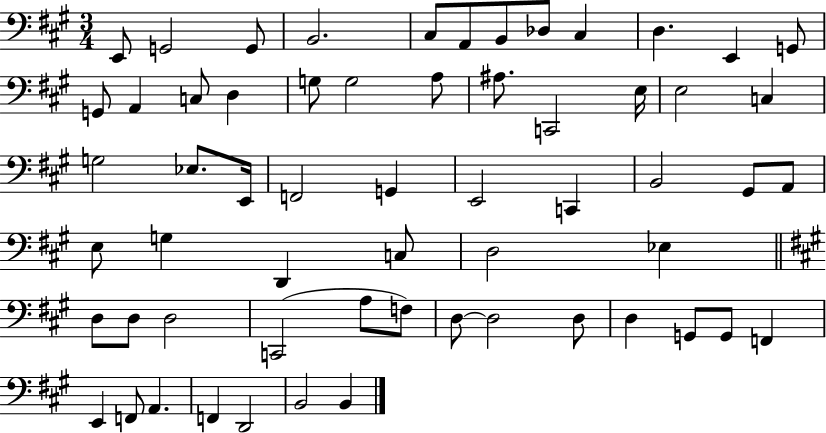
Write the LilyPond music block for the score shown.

{
  \clef bass
  \numericTimeSignature
  \time 3/4
  \key a \major
  e,8 g,2 g,8 | b,2. | cis8 a,8 b,8 des8 cis4 | d4. e,4 g,8 | \break g,8 a,4 c8 d4 | g8 g2 a8 | ais8. c,2 e16 | e2 c4 | \break g2 ees8. e,16 | f,2 g,4 | e,2 c,4 | b,2 gis,8 a,8 | \break e8 g4 d,4 c8 | d2 ees4 | \bar "||" \break \key a \major d8 d8 d2 | c,2( a8 f8) | d8~ d2 d8 | d4 g,8 g,8 f,4 | \break e,4 f,8 a,4. | f,4 d,2 | b,2 b,4 | \bar "|."
}